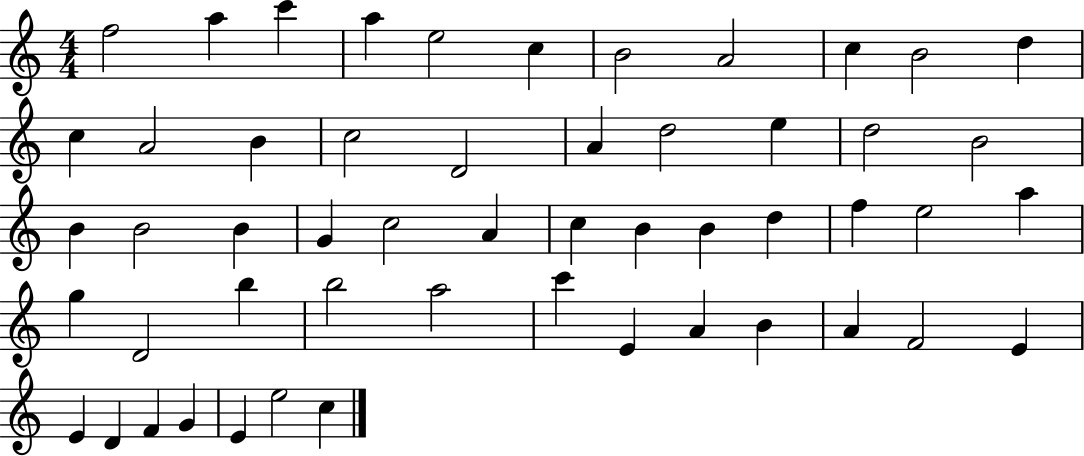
X:1
T:
M:4/4
L:1/8
K:C
f4 a2 c'2 | a2 e4 c2 | B4 A4 | c2 B4 d2 |
c2 A4 B2 | c4 D4 | A2 d4 e2 | d4 B4 |
B2 B4 B2 | G2 c4 A2 | c2 B2 B2 d2 | f2 e4 a2 |
g2 D4 b2 | b4 a4 | c'2 E2 A2 B2 | A2 F4 E2 |
E2 D2 F2 G2 | E2 e4 c2 |]